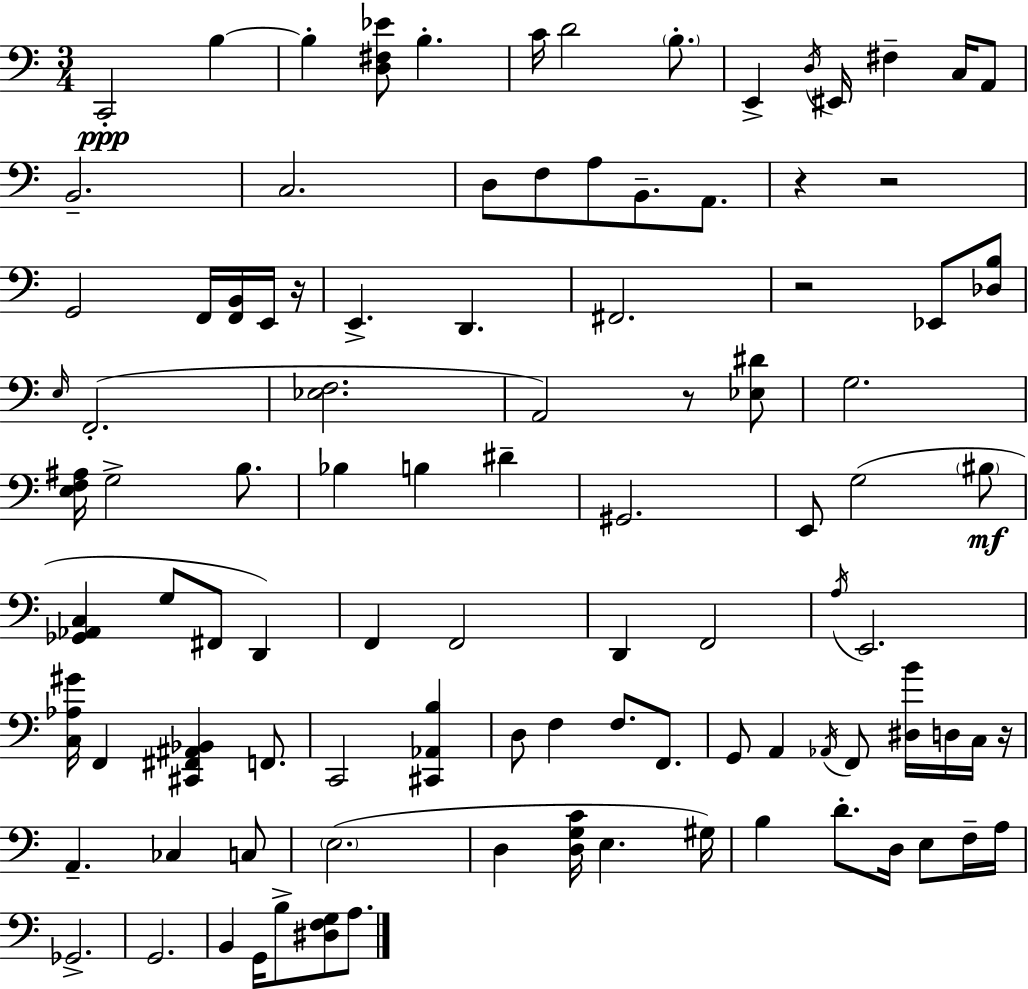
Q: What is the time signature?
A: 3/4